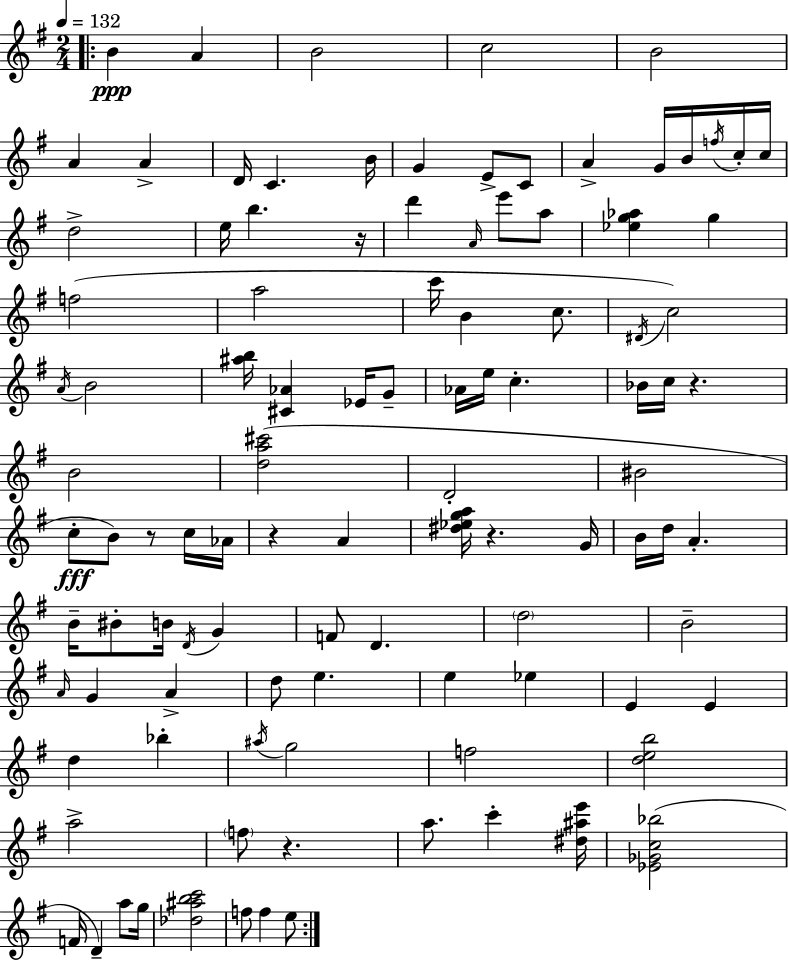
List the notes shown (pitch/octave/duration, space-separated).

B4/q A4/q B4/h C5/h B4/h A4/q A4/q D4/s C4/q. B4/s G4/q E4/e C4/e A4/q G4/s B4/s {F5/s} C5/s C5/s D5/h E5/s B5/q. R/s D6/q {A4/s} E6/e A5/e [Eb5,G5,Ab5]/q G5/q F5/h A5/h C6/s B4/q C5/e. {D#4/s} C5/h {A4/s} B4/h [A#5,B5]/s [C#4,Ab4]/q Eb4/s G4/e Ab4/s E5/s C5/q. Bb4/s C5/s R/q. B4/h [D5,A5,C#6]/h D4/h B#4/h C5/e B4/e R/e C5/s Ab4/s R/q A4/q [D#5,Eb5,G5,A5]/s R/q. G4/s B4/s D5/s A4/q. B4/s B#4/e B4/s {D4/s} G4/q F4/e D4/q. D5/h B4/h {A4/s} G4/q A4/q D5/e E5/q. E5/q Eb5/q E4/q E4/q D5/q Bb5/q {A#5/s} G5/h F5/h [D5,E5,B5]/h A5/h F5/e R/q. A5/e. C6/q [D#5,A#5,E6]/s [Eb4,Gb4,C5,Bb5]/h F4/s D4/q A5/e G5/s [Db5,A#5,B5,C6]/h F5/e F5/q E5/e